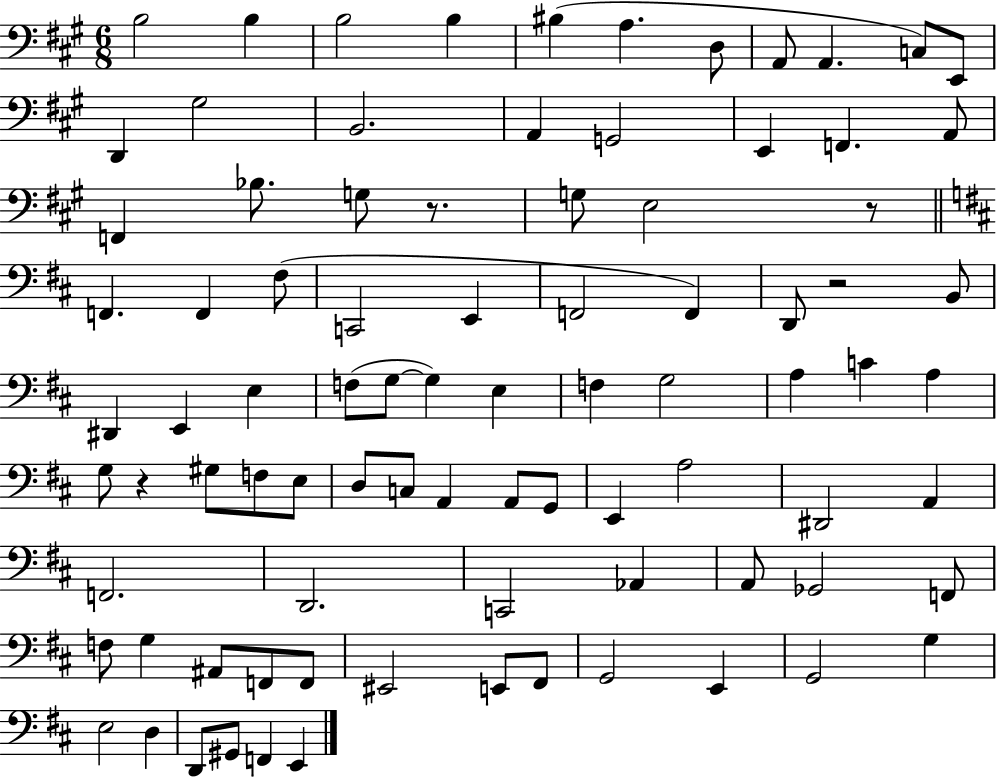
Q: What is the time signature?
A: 6/8